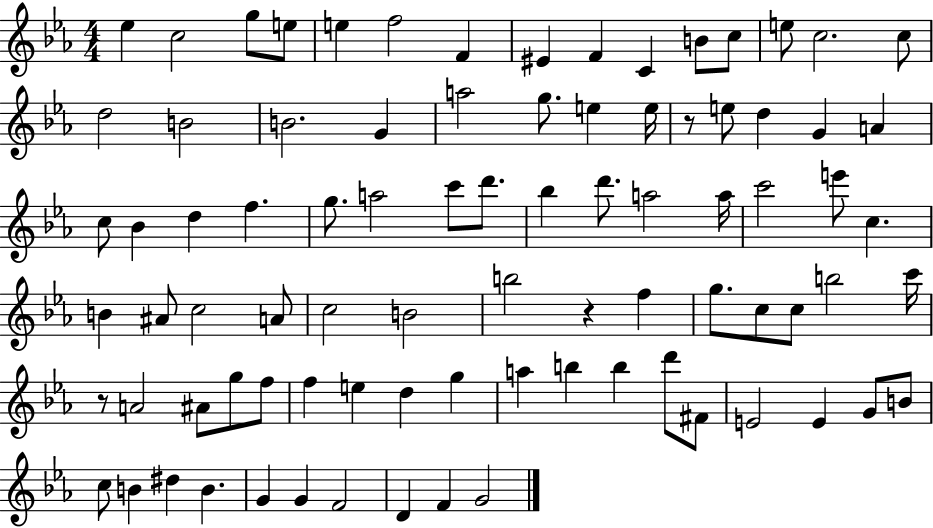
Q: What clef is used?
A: treble